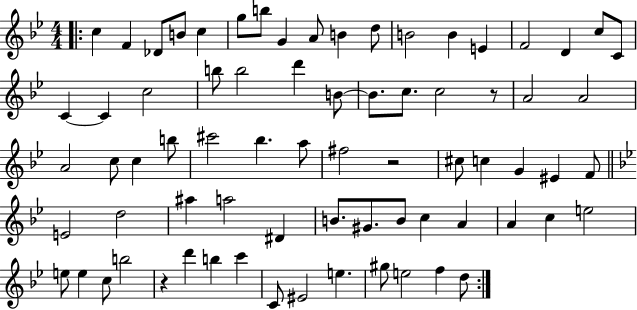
{
  \clef treble
  \numericTimeSignature
  \time 4/4
  \key bes \major
  \repeat volta 2 { \bar ".|:" c''4 f'4 des'8 b'8 c''4 | g''8 b''8 g'4 a'8 b'4 d''8 | b'2 b'4 e'4 | f'2 d'4 c''8 c'8 | \break c'4~ c'4 c''2 | b''8 b''2 d'''4 b'8~ | b'8. c''8. c''2 r8 | a'2 a'2 | \break a'2 c''8 c''4 b''8 | cis'''2 bes''4. a''8 | fis''2 r2 | cis''8 c''4 g'4 eis'4 f'8 | \break \bar "||" \break \key g \minor e'2 d''2 | ais''4 a''2 dis'4 | b'8. gis'8. b'8 c''4 a'4 | a'4 c''4 e''2 | \break e''8 e''4 c''8 b''2 | r4 d'''4 b''4 c'''4 | c'8 eis'2 e''4. | gis''8 e''2 f''4 d''8 | \break }
}